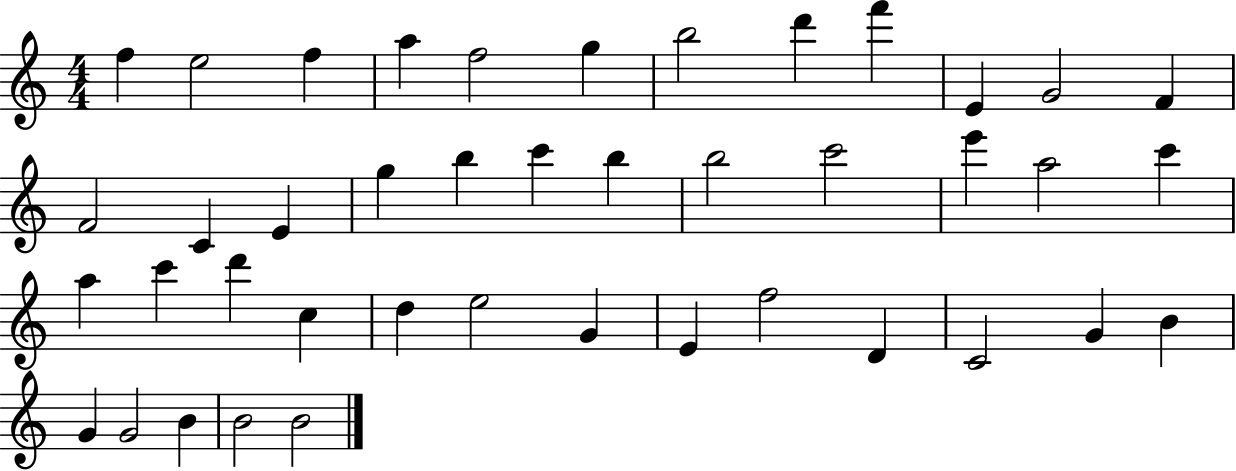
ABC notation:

X:1
T:
M:4/4
L:1/8
K:C
f2 e4 f2 | a2 f4 g2 | b4 d'2 f'2 | E2 G4 F2 |
F4 C2 E2 | g2 b2 c'2 b2 | b4 c'4 | e'2 a4 c'2 |
a2 c'2 d'2 c2 | d2 e4 G2 | E2 f4 D2 | C4 G2 B2 |
G2 G4 B2 | B4 B4 |]